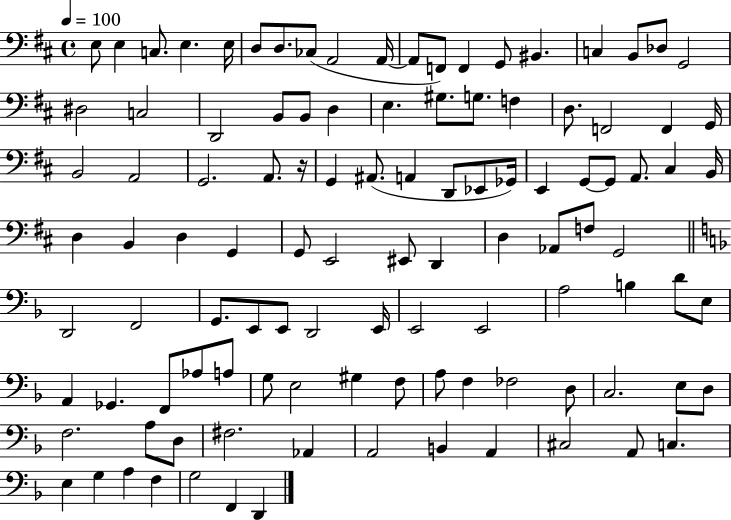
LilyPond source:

{
  \clef bass
  \time 4/4
  \defaultTimeSignature
  \key d \major
  \tempo 4 = 100
  e8 e4 c8. e4. e16 | d8 d8. ces8( a,2 a,16~ | a,8 f,8) f,4 g,8 bis,4. | c4 b,8 des8 g,2 | \break dis2 c2 | d,2 b,8 b,8 d4 | e4. gis8. g8. f4 | d8. f,2 f,4 g,16 | \break b,2 a,2 | g,2. a,8. r16 | g,4 ais,8.( a,4 d,8 ees,8 ges,16) | e,4 g,8~ g,8 a,8. cis4 b,16 | \break d4 b,4 d4 g,4 | g,8 e,2 eis,8 d,4 | d4 aes,8 f8 g,2 | \bar "||" \break \key f \major d,2 f,2 | g,8. e,8 e,8 d,2 e,16 | e,2 e,2 | a2 b4 d'8 e8 | \break a,4 ges,4. f,8 aes8 a8 | g8 e2 gis4 f8 | a8 f4 fes2 d8 | c2. e8 d8 | \break f2. a8 d8 | fis2. aes,4 | a,2 b,4 a,4 | cis2 a,8 c4. | \break e4 g4 a4 f4 | g2 f,4 d,4 | \bar "|."
}